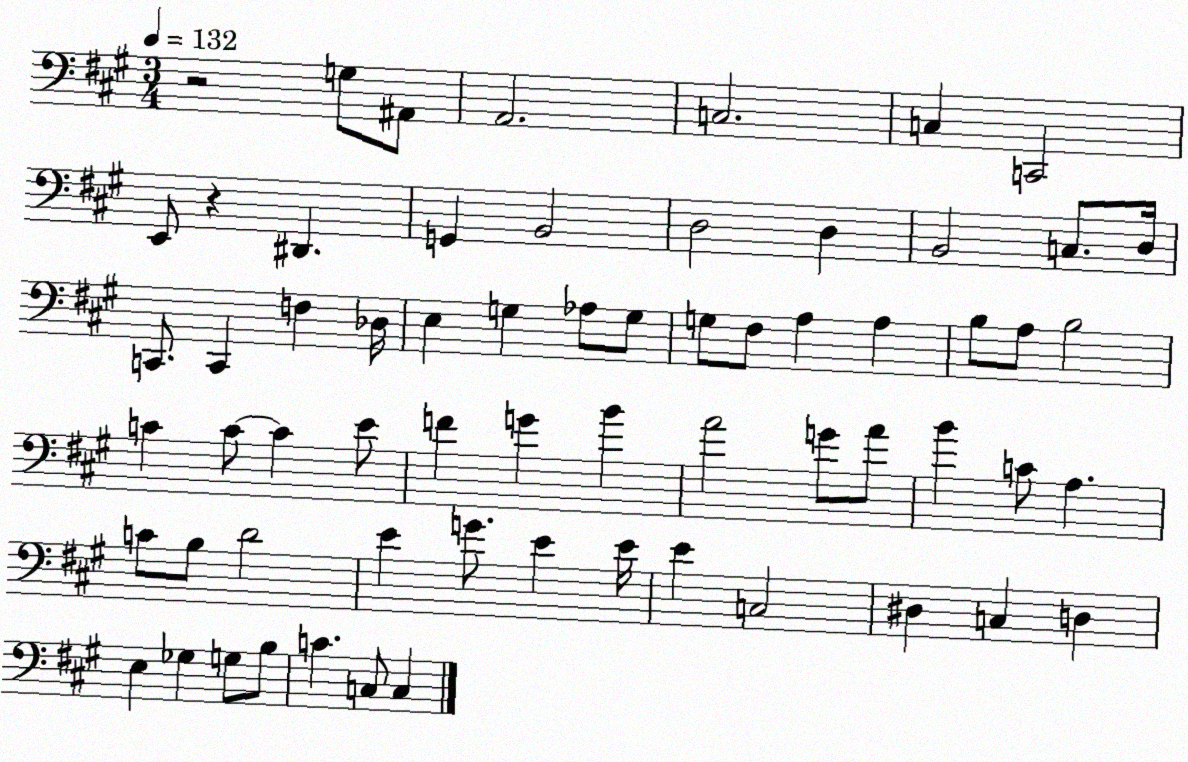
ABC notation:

X:1
T:
M:3/4
L:1/8
Q:1/4=132
K:A clef=bass
z4 =G, ^A,, | A,,6 | =C,6 | =C,2 =C,,4 |
E,, z2 ^D,,3 | =G,,2 B,,4 | D,4 D,2 | B,,4 =C,3/2 D,/2 |
=C,,3/2 =C,,2 =F,2 _D,/2 | E,2 =G,2 _A, =G, | =G, F, A,2 A,2 | B, A, B,4 |
=C2 =C- =C2 E | =F2 =G2 B2 | A4 =G A | B2 =C A,3 |
=C B, D4 | E2 =G3/2 E2 E/2 | E2 =C,4 | ^D,2 =C,2 =D,2 |
E,2 _G,2 =G, B, | =C3 =C, =C,2 |]